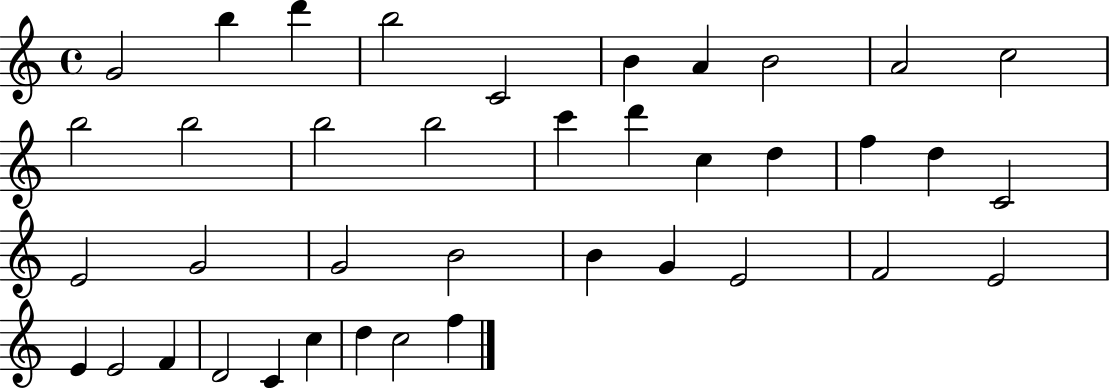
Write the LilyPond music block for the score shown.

{
  \clef treble
  \time 4/4
  \defaultTimeSignature
  \key c \major
  g'2 b''4 d'''4 | b''2 c'2 | b'4 a'4 b'2 | a'2 c''2 | \break b''2 b''2 | b''2 b''2 | c'''4 d'''4 c''4 d''4 | f''4 d''4 c'2 | \break e'2 g'2 | g'2 b'2 | b'4 g'4 e'2 | f'2 e'2 | \break e'4 e'2 f'4 | d'2 c'4 c''4 | d''4 c''2 f''4 | \bar "|."
}